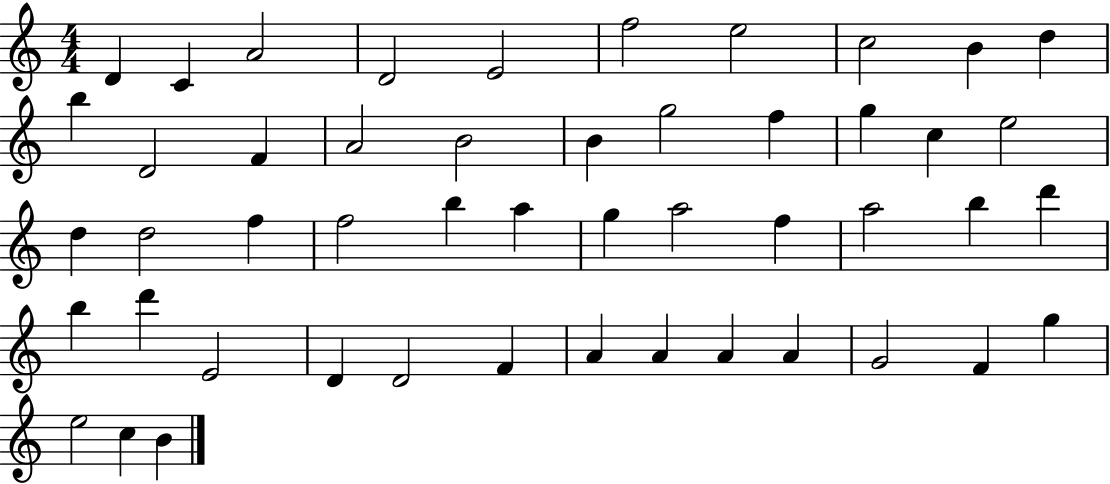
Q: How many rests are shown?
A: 0